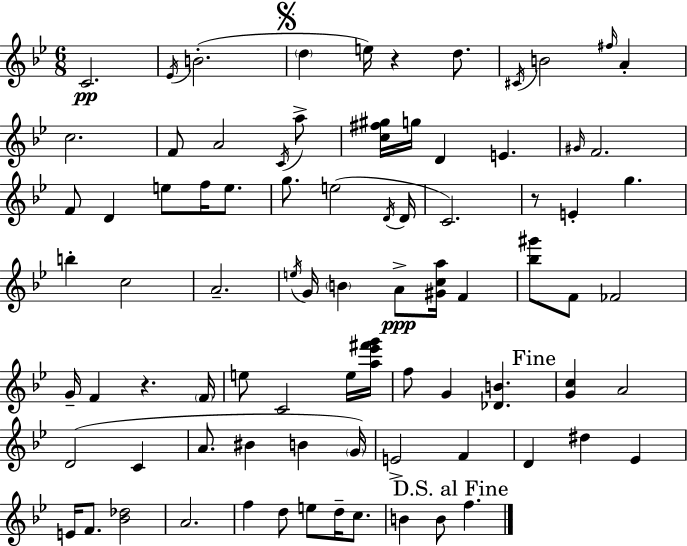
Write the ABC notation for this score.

X:1
T:
M:6/8
L:1/8
K:Gm
!pp!C6 | {/E/2} (.=B6 !segno!| d2 =e/2) z2 d3/2 | {/^C/2} =B4 {^f/2} .A2 |
c6 | F A4 {/C/2} !accent!a | [c^f^g]/2 =g/2 D2 =E3 | {^G/2} F6 |
F D2 =e f/2 =e3/2 | g3/2 (=e4 {/D/2} D/2 | C6) | z .=E2 g3 |
.=b2 c4 | !tenuto!A6 | {/=e/2} G/2 =B2 !ppp!!accent!A [^Gca]/2 F2 | [b^g'] F _F4 |
!tenuto!G/2 F2 z3 F/2 | =e C4 =e/2 [a_e'^f'g']/2 | f G2 [_D=B]3 "^Fine"| [Gc]2 A4 |
(D4 C2 | A3/2 ^B2 =B2 G/2) | !accent!=E4 F2 | D2 ^d2 E2 |
=E/2 F3/2 [B_d]4 | A6 | f2 d =e !tenuto!d/2 c3/2 | =B2 =B f3 "^D.S. al Fine"|]